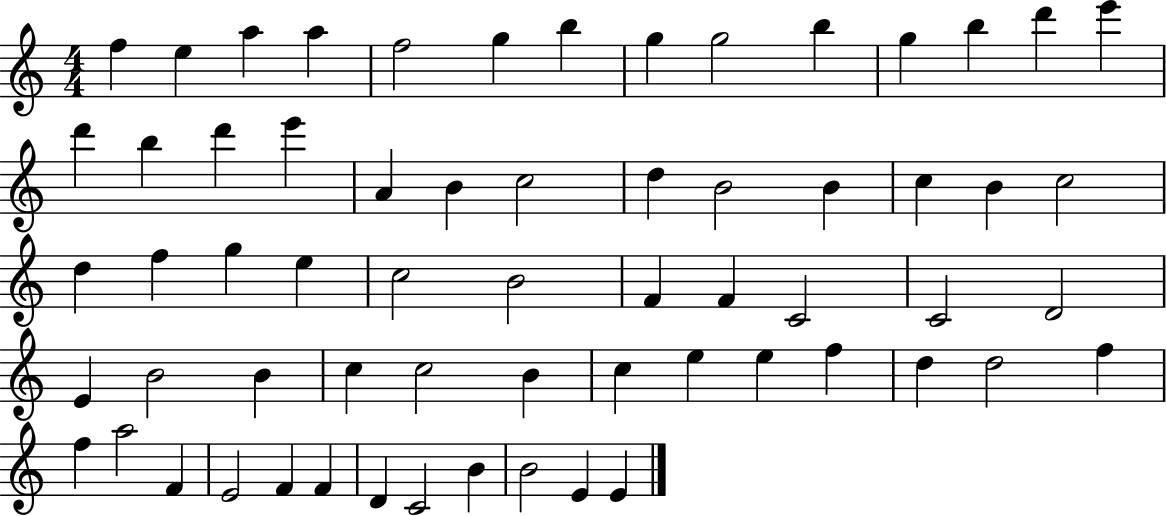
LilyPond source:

{
  \clef treble
  \numericTimeSignature
  \time 4/4
  \key c \major
  f''4 e''4 a''4 a''4 | f''2 g''4 b''4 | g''4 g''2 b''4 | g''4 b''4 d'''4 e'''4 | \break d'''4 b''4 d'''4 e'''4 | a'4 b'4 c''2 | d''4 b'2 b'4 | c''4 b'4 c''2 | \break d''4 f''4 g''4 e''4 | c''2 b'2 | f'4 f'4 c'2 | c'2 d'2 | \break e'4 b'2 b'4 | c''4 c''2 b'4 | c''4 e''4 e''4 f''4 | d''4 d''2 f''4 | \break f''4 a''2 f'4 | e'2 f'4 f'4 | d'4 c'2 b'4 | b'2 e'4 e'4 | \break \bar "|."
}